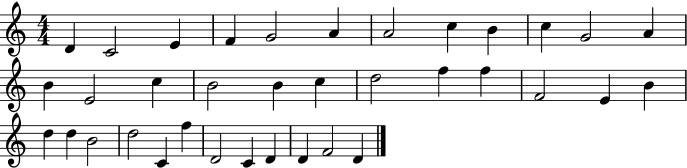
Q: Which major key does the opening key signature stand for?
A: C major